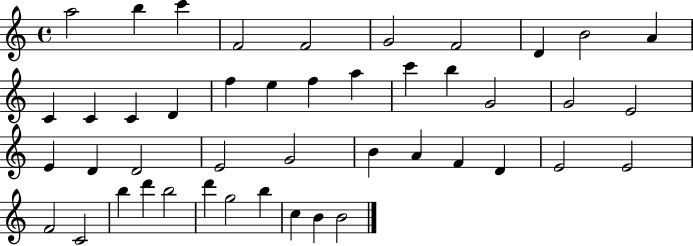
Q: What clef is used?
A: treble